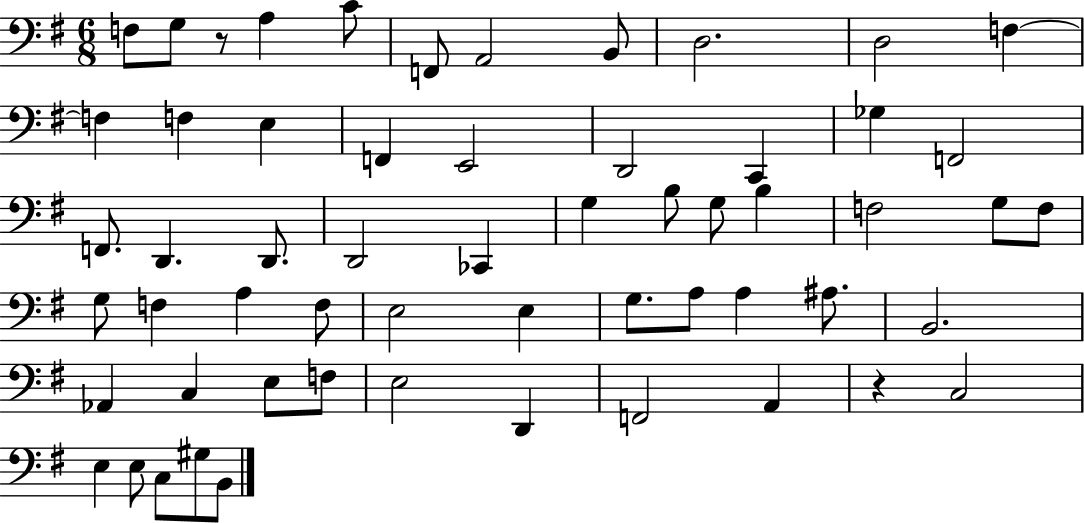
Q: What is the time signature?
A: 6/8